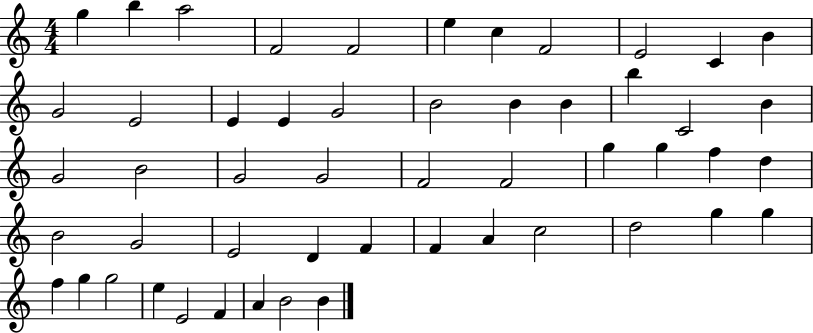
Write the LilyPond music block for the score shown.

{
  \clef treble
  \numericTimeSignature
  \time 4/4
  \key c \major
  g''4 b''4 a''2 | f'2 f'2 | e''4 c''4 f'2 | e'2 c'4 b'4 | \break g'2 e'2 | e'4 e'4 g'2 | b'2 b'4 b'4 | b''4 c'2 b'4 | \break g'2 b'2 | g'2 g'2 | f'2 f'2 | g''4 g''4 f''4 d''4 | \break b'2 g'2 | e'2 d'4 f'4 | f'4 a'4 c''2 | d''2 g''4 g''4 | \break f''4 g''4 g''2 | e''4 e'2 f'4 | a'4 b'2 b'4 | \bar "|."
}